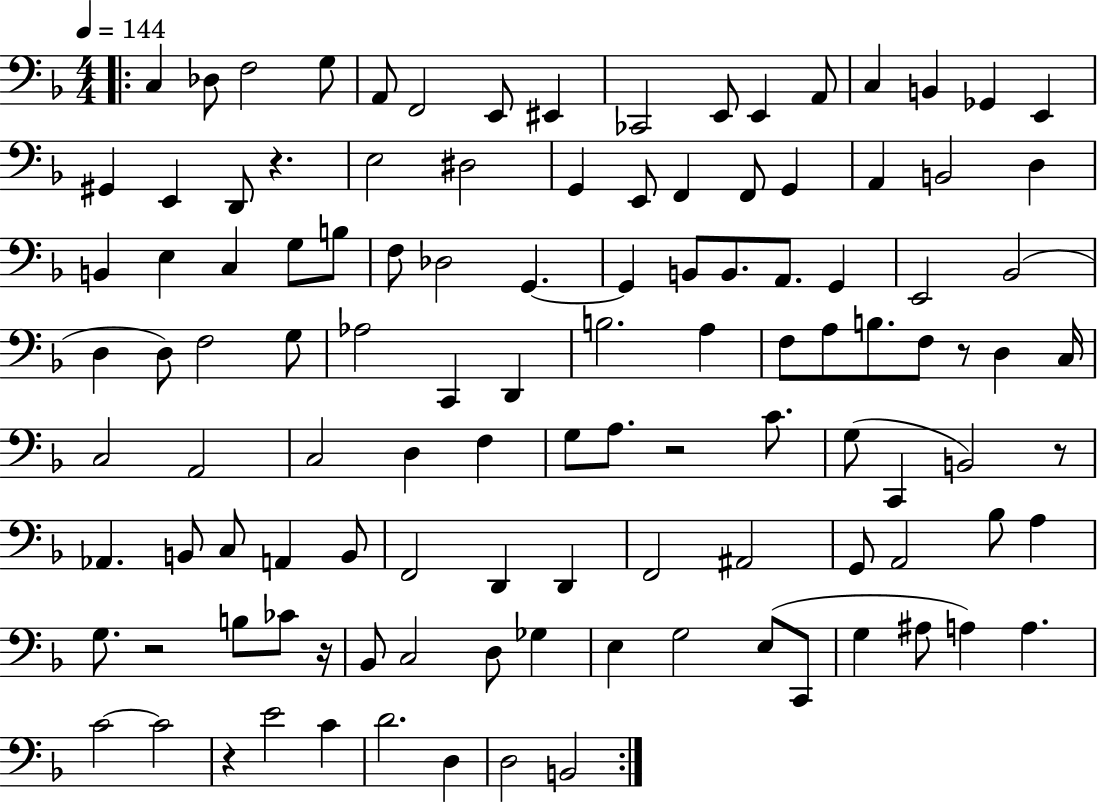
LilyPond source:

{
  \clef bass
  \numericTimeSignature
  \time 4/4
  \key f \major
  \tempo 4 = 144
  \repeat volta 2 { \bar ".|:" c4 des8 f2 g8 | a,8 f,2 e,8 eis,4 | ces,2 e,8 e,4 a,8 | c4 b,4 ges,4 e,4 | \break gis,4 e,4 d,8 r4. | e2 dis2 | g,4 e,8 f,4 f,8 g,4 | a,4 b,2 d4 | \break b,4 e4 c4 g8 b8 | f8 des2 g,4.~ | g,4 b,8 b,8. a,8. g,4 | e,2 bes,2( | \break d4 d8) f2 g8 | aes2 c,4 d,4 | b2. a4 | f8 a8 b8. f8 r8 d4 c16 | \break c2 a,2 | c2 d4 f4 | g8 a8. r2 c'8. | g8( c,4 b,2) r8 | \break aes,4. b,8 c8 a,4 b,8 | f,2 d,4 d,4 | f,2 ais,2 | g,8 a,2 bes8 a4 | \break g8. r2 b8 ces'8 r16 | bes,8 c2 d8 ges4 | e4 g2 e8( c,8 | g4 ais8 a4) a4. | \break c'2~ c'2 | r4 e'2 c'4 | d'2. d4 | d2 b,2 | \break }
}